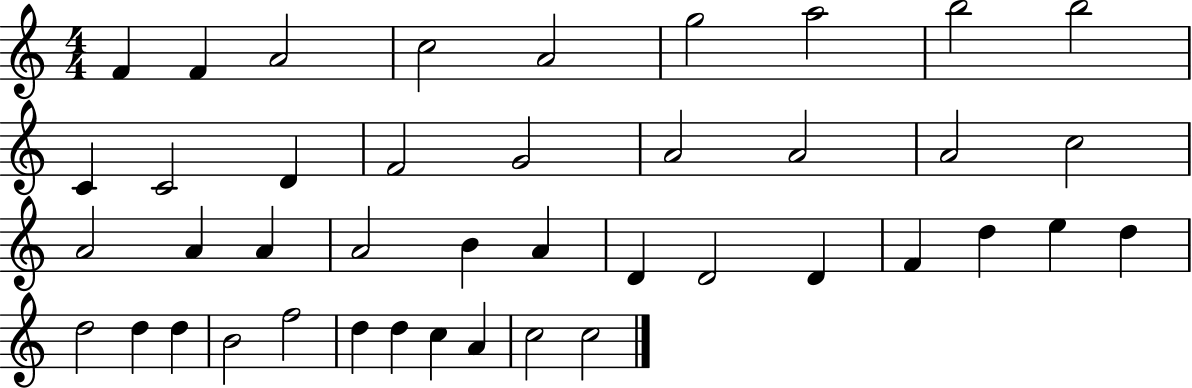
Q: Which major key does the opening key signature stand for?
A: C major